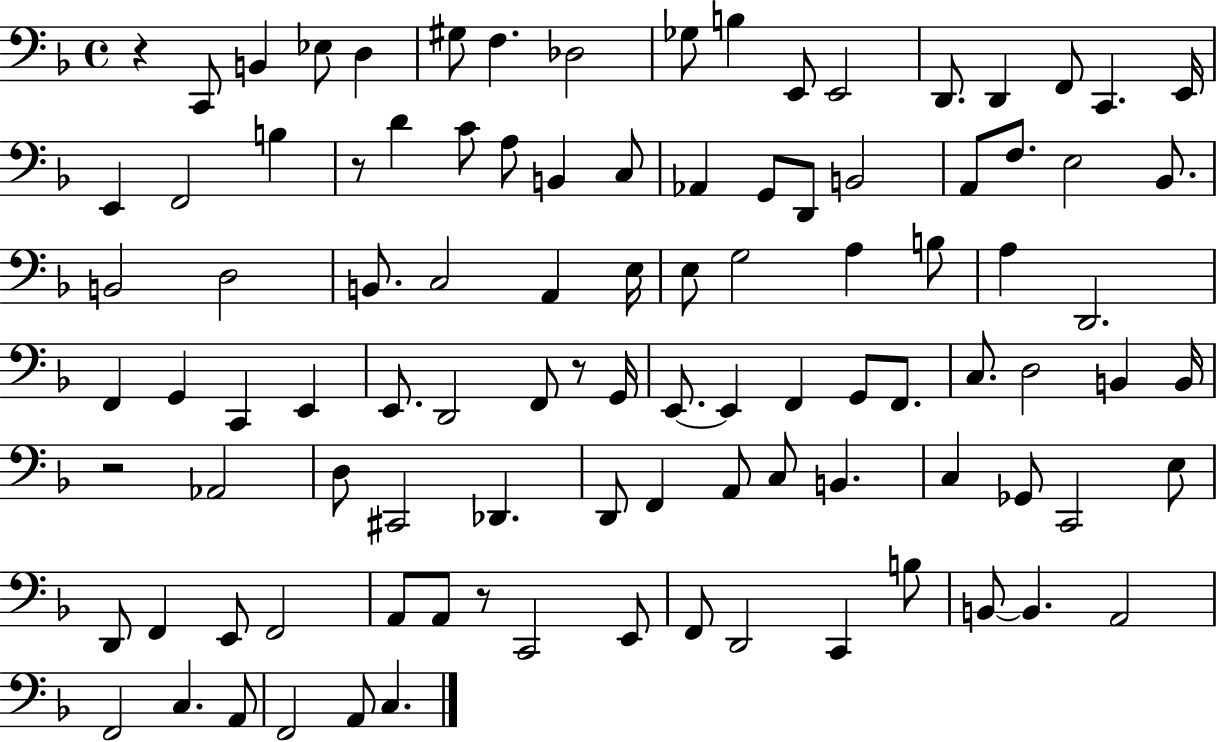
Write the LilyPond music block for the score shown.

{
  \clef bass
  \time 4/4
  \defaultTimeSignature
  \key f \major
  r4 c,8 b,4 ees8 d4 | gis8 f4. des2 | ges8 b4 e,8 e,2 | d,8. d,4 f,8 c,4. e,16 | \break e,4 f,2 b4 | r8 d'4 c'8 a8 b,4 c8 | aes,4 g,8 d,8 b,2 | a,8 f8. e2 bes,8. | \break b,2 d2 | b,8. c2 a,4 e16 | e8 g2 a4 b8 | a4 d,2. | \break f,4 g,4 c,4 e,4 | e,8. d,2 f,8 r8 g,16 | e,8.~ e,4 f,4 g,8 f,8. | c8. d2 b,4 b,16 | \break r2 aes,2 | d8 cis,2 des,4. | d,8 f,4 a,8 c8 b,4. | c4 ges,8 c,2 e8 | \break d,8 f,4 e,8 f,2 | a,8 a,8 r8 c,2 e,8 | f,8 d,2 c,4 b8 | b,8~ b,4. a,2 | \break f,2 c4. a,8 | f,2 a,8 c4. | \bar "|."
}